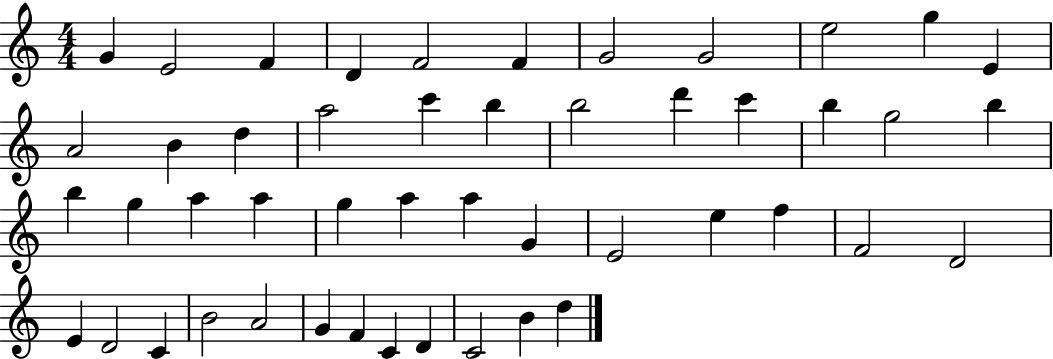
G4/q E4/h F4/q D4/q F4/h F4/q G4/h G4/h E5/h G5/q E4/q A4/h B4/q D5/q A5/h C6/q B5/q B5/h D6/q C6/q B5/q G5/h B5/q B5/q G5/q A5/q A5/q G5/q A5/q A5/q G4/q E4/h E5/q F5/q F4/h D4/h E4/q D4/h C4/q B4/h A4/h G4/q F4/q C4/q D4/q C4/h B4/q D5/q